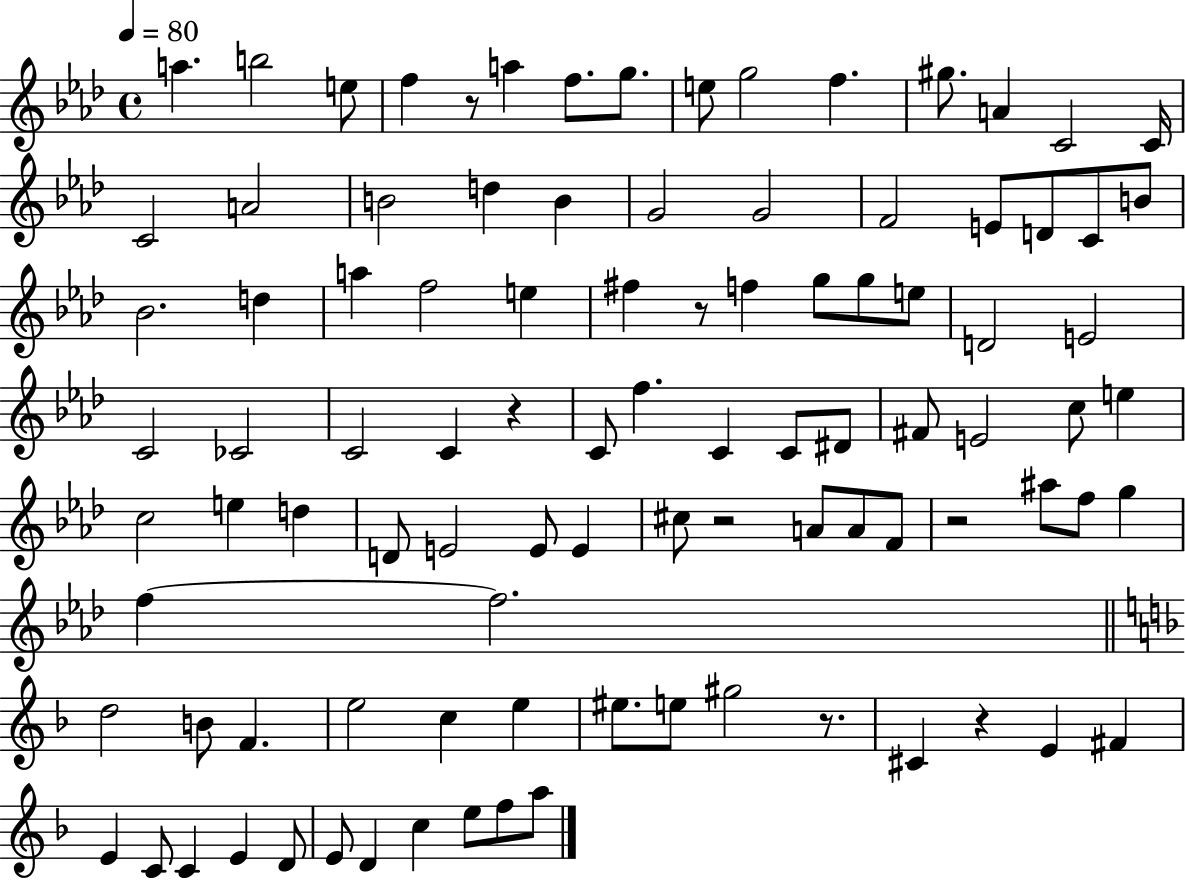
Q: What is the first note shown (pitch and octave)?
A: A5